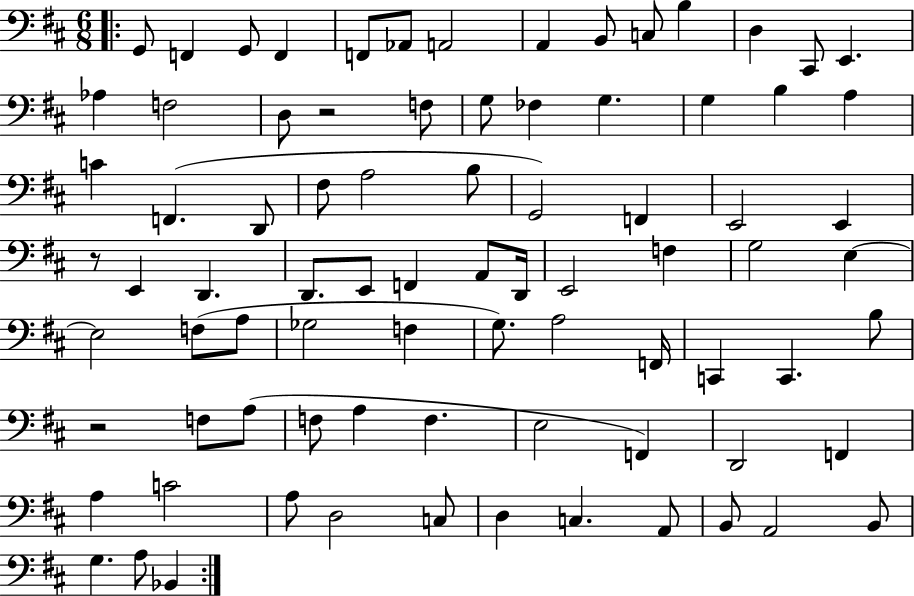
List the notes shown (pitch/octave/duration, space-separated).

G2/e F2/q G2/e F2/q F2/e Ab2/e A2/h A2/q B2/e C3/e B3/q D3/q C#2/e E2/q. Ab3/q F3/h D3/e R/h F3/e G3/e Fb3/q G3/q. G3/q B3/q A3/q C4/q F2/q. D2/e F#3/e A3/h B3/e G2/h F2/q E2/h E2/q R/e E2/q D2/q. D2/e. E2/e F2/q A2/e D2/s E2/h F3/q G3/h E3/q E3/h F3/e A3/e Gb3/h F3/q G3/e. A3/h F2/s C2/q C2/q. B3/e R/h F3/e A3/e F3/e A3/q F3/q. E3/h F2/q D2/h F2/q A3/q C4/h A3/e D3/h C3/e D3/q C3/q. A2/e B2/e A2/h B2/e G3/q. A3/e Bb2/q